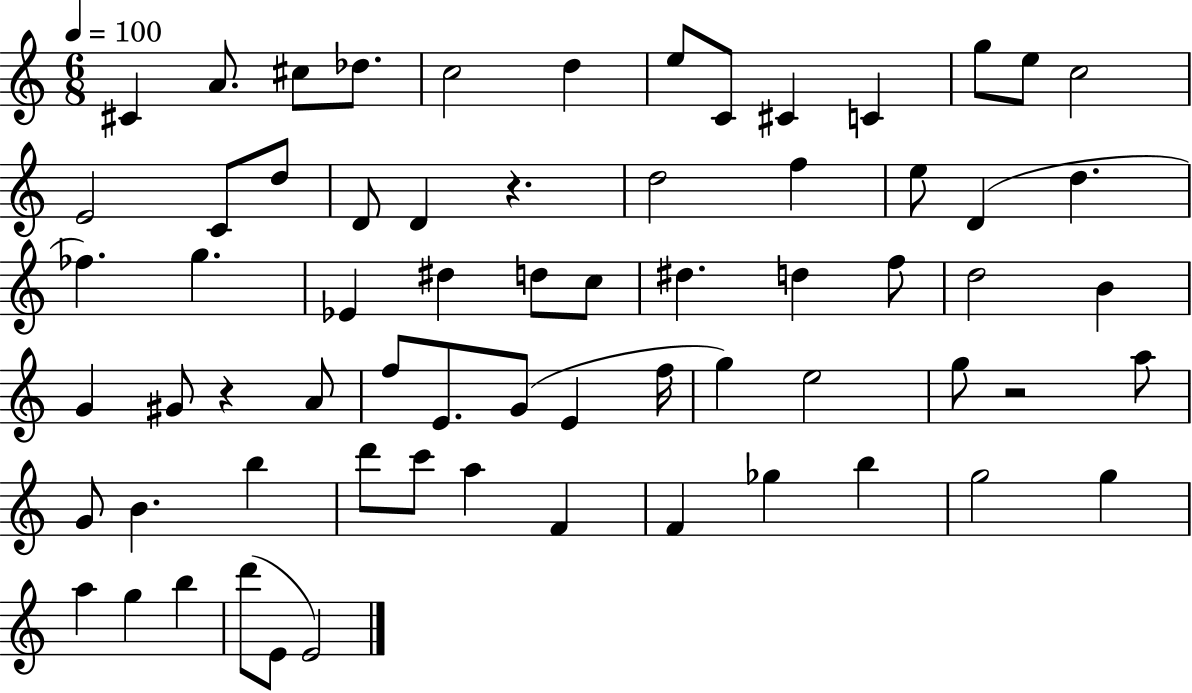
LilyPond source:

{
  \clef treble
  \numericTimeSignature
  \time 6/8
  \key c \major
  \tempo 4 = 100
  cis'4 a'8. cis''8 des''8. | c''2 d''4 | e''8 c'8 cis'4 c'4 | g''8 e''8 c''2 | \break e'2 c'8 d''8 | d'8 d'4 r4. | d''2 f''4 | e''8 d'4( d''4. | \break fes''4.) g''4. | ees'4 dis''4 d''8 c''8 | dis''4. d''4 f''8 | d''2 b'4 | \break g'4 gis'8 r4 a'8 | f''8 e'8. g'8( e'4 f''16 | g''4) e''2 | g''8 r2 a''8 | \break g'8 b'4. b''4 | d'''8 c'''8 a''4 f'4 | f'4 ges''4 b''4 | g''2 g''4 | \break a''4 g''4 b''4 | d'''8( e'8 e'2) | \bar "|."
}